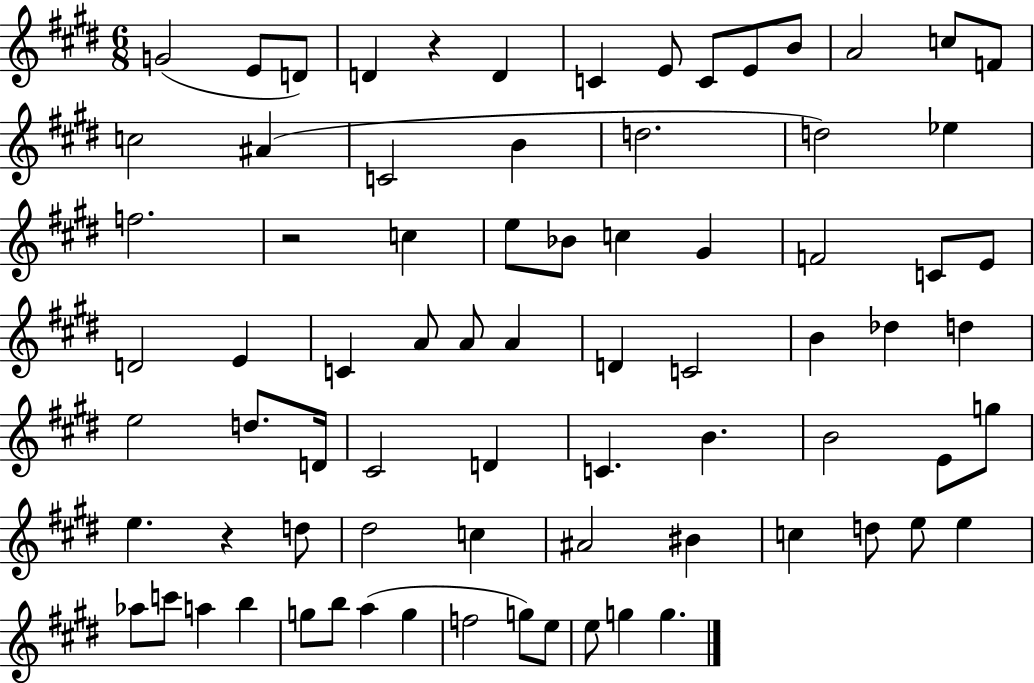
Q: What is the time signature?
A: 6/8